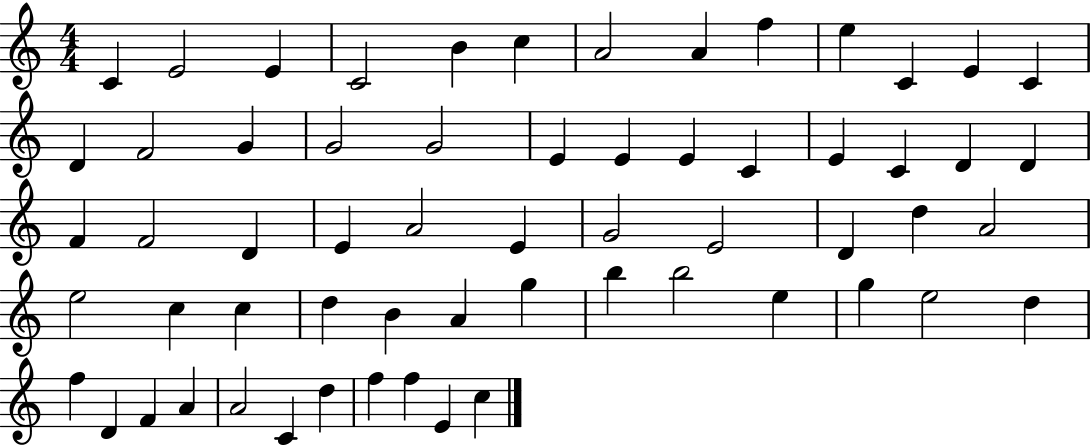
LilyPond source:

{
  \clef treble
  \numericTimeSignature
  \time 4/4
  \key c \major
  c'4 e'2 e'4 | c'2 b'4 c''4 | a'2 a'4 f''4 | e''4 c'4 e'4 c'4 | \break d'4 f'2 g'4 | g'2 g'2 | e'4 e'4 e'4 c'4 | e'4 c'4 d'4 d'4 | \break f'4 f'2 d'4 | e'4 a'2 e'4 | g'2 e'2 | d'4 d''4 a'2 | \break e''2 c''4 c''4 | d''4 b'4 a'4 g''4 | b''4 b''2 e''4 | g''4 e''2 d''4 | \break f''4 d'4 f'4 a'4 | a'2 c'4 d''4 | f''4 f''4 e'4 c''4 | \bar "|."
}